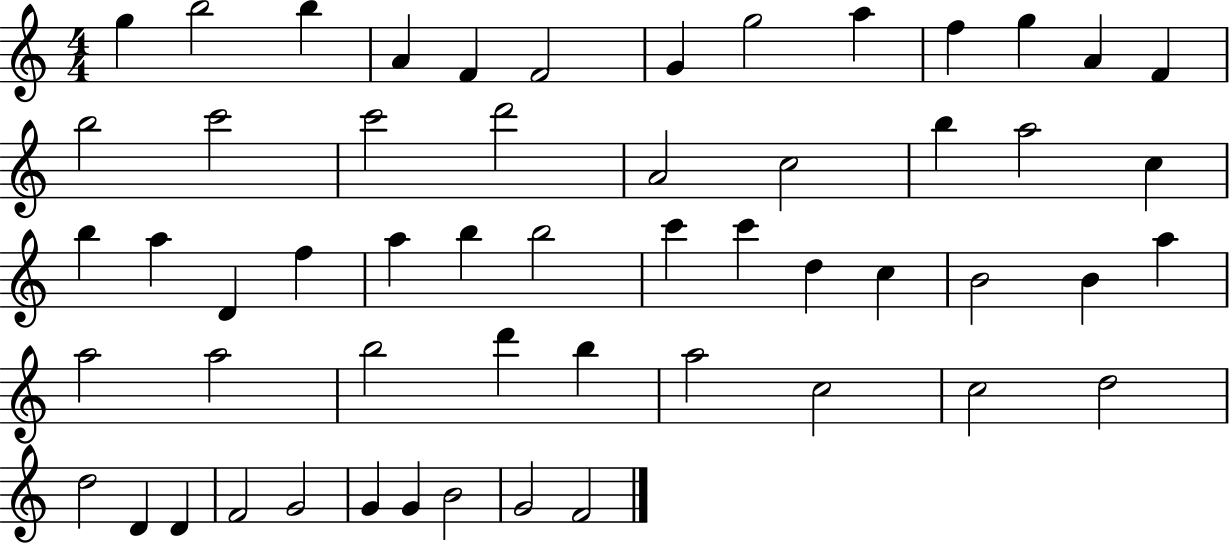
X:1
T:
M:4/4
L:1/8
K:C
g2 b4 b2 | A2 F2 F4 | G2 g4 a2 | f2 g2 A2 F2 |
b4 c'4 | c'4 d'4 | A4 c4 | b2 a4 c2 |
b2 a2 D2 f2 | a2 b2 b4 | c'2 c'2 d2 c2 | B4 B2 a2 |
a4 a4 | b4 d'2 b2 | a4 c4 | c4 d4 |
d4 D2 D2 | F4 G4 | G2 G2 B4 | G4 F4 |]